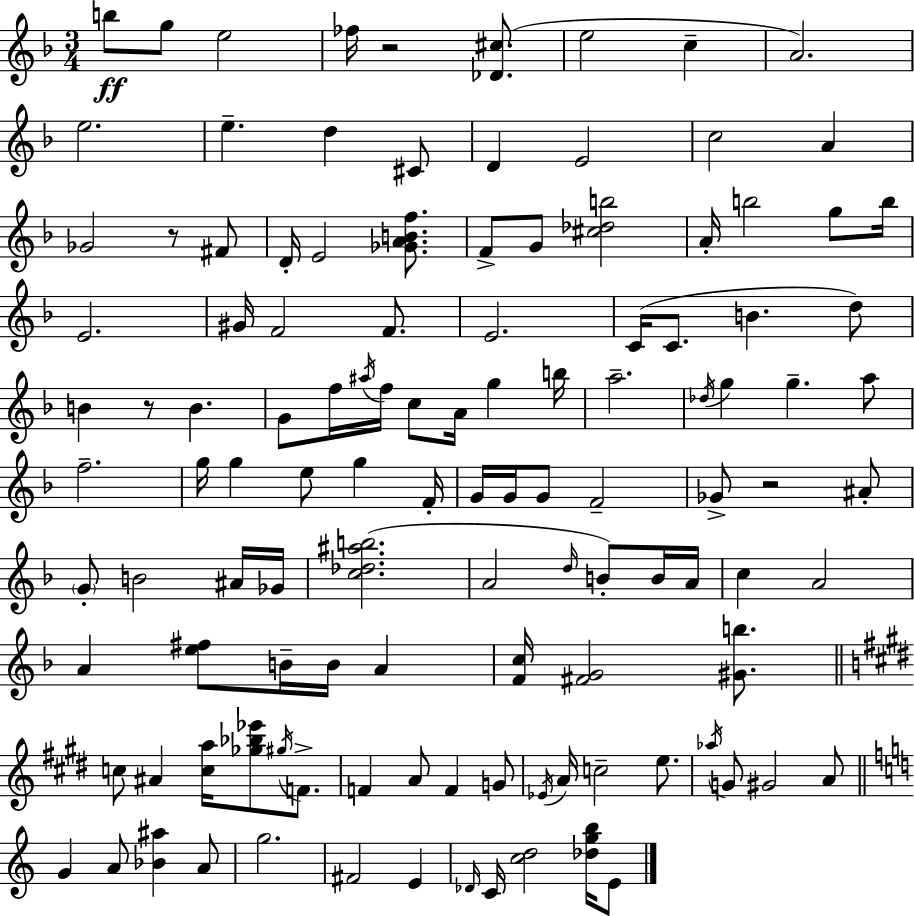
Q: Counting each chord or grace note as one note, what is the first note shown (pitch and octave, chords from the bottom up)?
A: B5